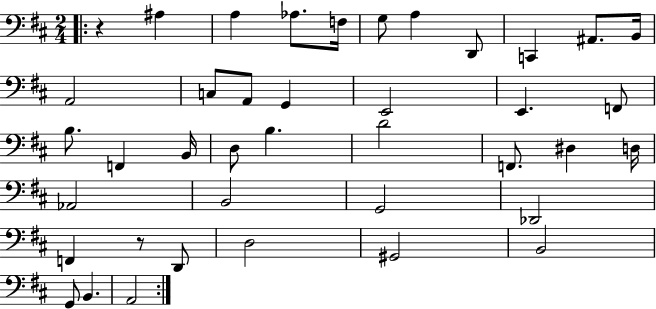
R/q A#3/q A3/q Ab3/e. F3/s G3/e A3/q D2/e C2/q A#2/e. B2/s A2/h C3/e A2/e G2/q E2/h E2/q. F2/e B3/e. F2/q B2/s D3/e B3/q. D4/h F2/e. D#3/q D3/s Ab2/h B2/h G2/h Db2/h F2/q R/e D2/e D3/h G#2/h B2/h G2/e B2/q. A2/h